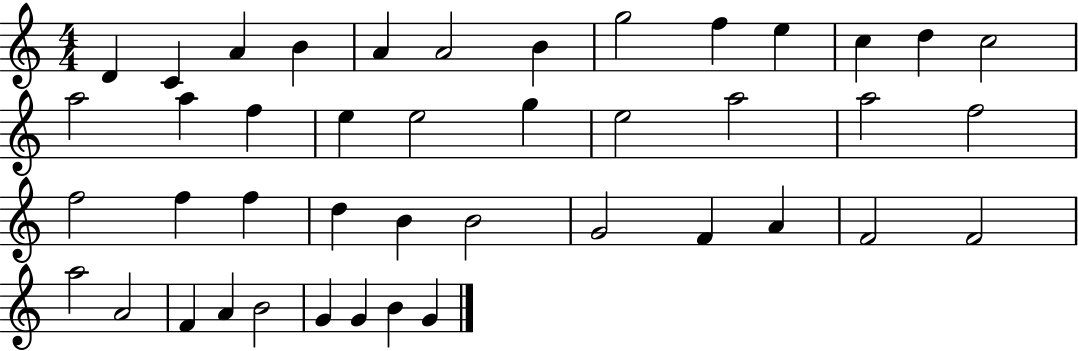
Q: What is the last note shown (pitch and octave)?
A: G4